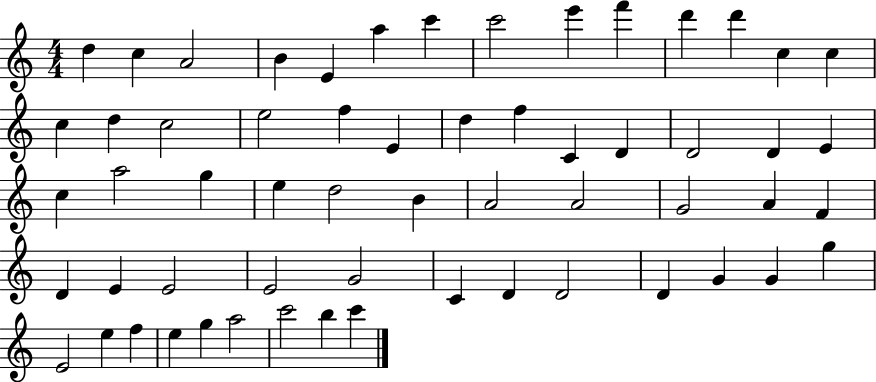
D5/q C5/q A4/h B4/q E4/q A5/q C6/q C6/h E6/q F6/q D6/q D6/q C5/q C5/q C5/q D5/q C5/h E5/h F5/q E4/q D5/q F5/q C4/q D4/q D4/h D4/q E4/q C5/q A5/h G5/q E5/q D5/h B4/q A4/h A4/h G4/h A4/q F4/q D4/q E4/q E4/h E4/h G4/h C4/q D4/q D4/h D4/q G4/q G4/q G5/q E4/h E5/q F5/q E5/q G5/q A5/h C6/h B5/q C6/q